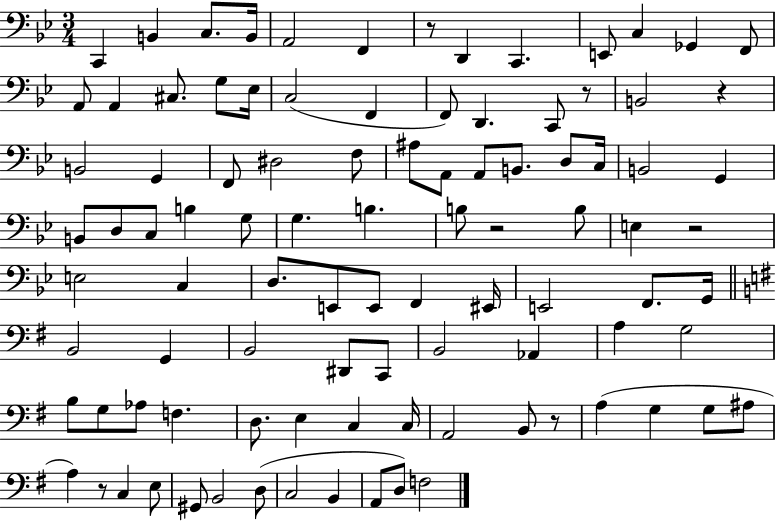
C2/q B2/q C3/e. B2/s A2/h F2/q R/e D2/q C2/q. E2/e C3/q Gb2/q F2/e A2/e A2/q C#3/e. G3/e Eb3/s C3/h F2/q F2/e D2/q. C2/e R/e B2/h R/q B2/h G2/q F2/e D#3/h F3/e A#3/e A2/e A2/e B2/e. D3/e C3/s B2/h G2/q B2/e D3/e C3/e B3/q G3/e G3/q. B3/q. B3/e R/h B3/e E3/q R/h E3/h C3/q D3/e. E2/e E2/e F2/q E#2/s E2/h F2/e. G2/s B2/h G2/q B2/h D#2/e C2/e B2/h Ab2/q A3/q G3/h B3/e G3/e Ab3/e F3/q. D3/e. E3/q C3/q C3/s A2/h B2/e R/e A3/q G3/q G3/e A#3/e A3/q R/e C3/q E3/e G#2/e B2/h D3/e C3/h B2/q A2/e D3/e F3/h